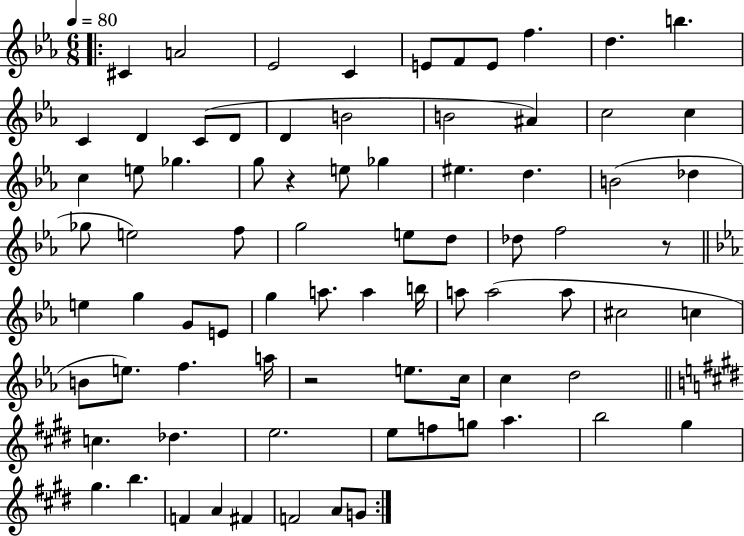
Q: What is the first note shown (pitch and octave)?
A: C#4